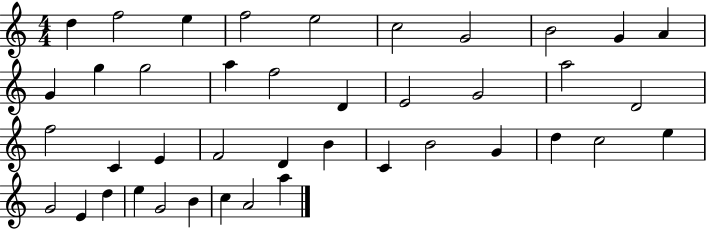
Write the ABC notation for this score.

X:1
T:
M:4/4
L:1/8
K:C
d2 f4 e2 | f4 e4 | c4 G4 | B4 G2 A2 |
G2 g2 g4 | a2 f4 D2 | E4 G4 | a4 D4 |
f4 C2 E2 | F4 D2 B2 | C2 B4 G2 | d2 c4 e2 |
G4 E2 d2 | e2 G4 B2 | c2 A4 a2 |]